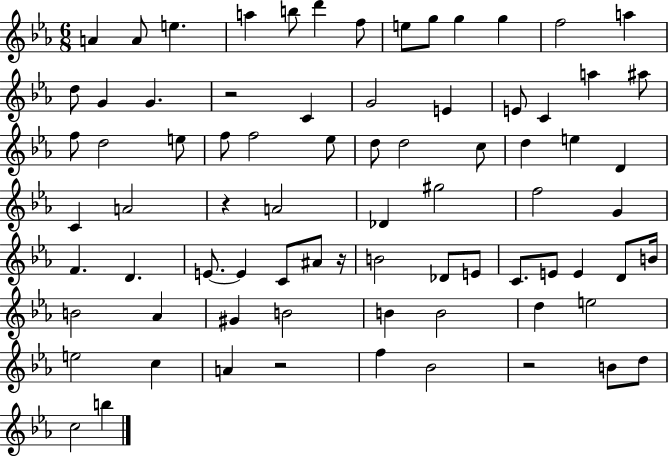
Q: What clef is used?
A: treble